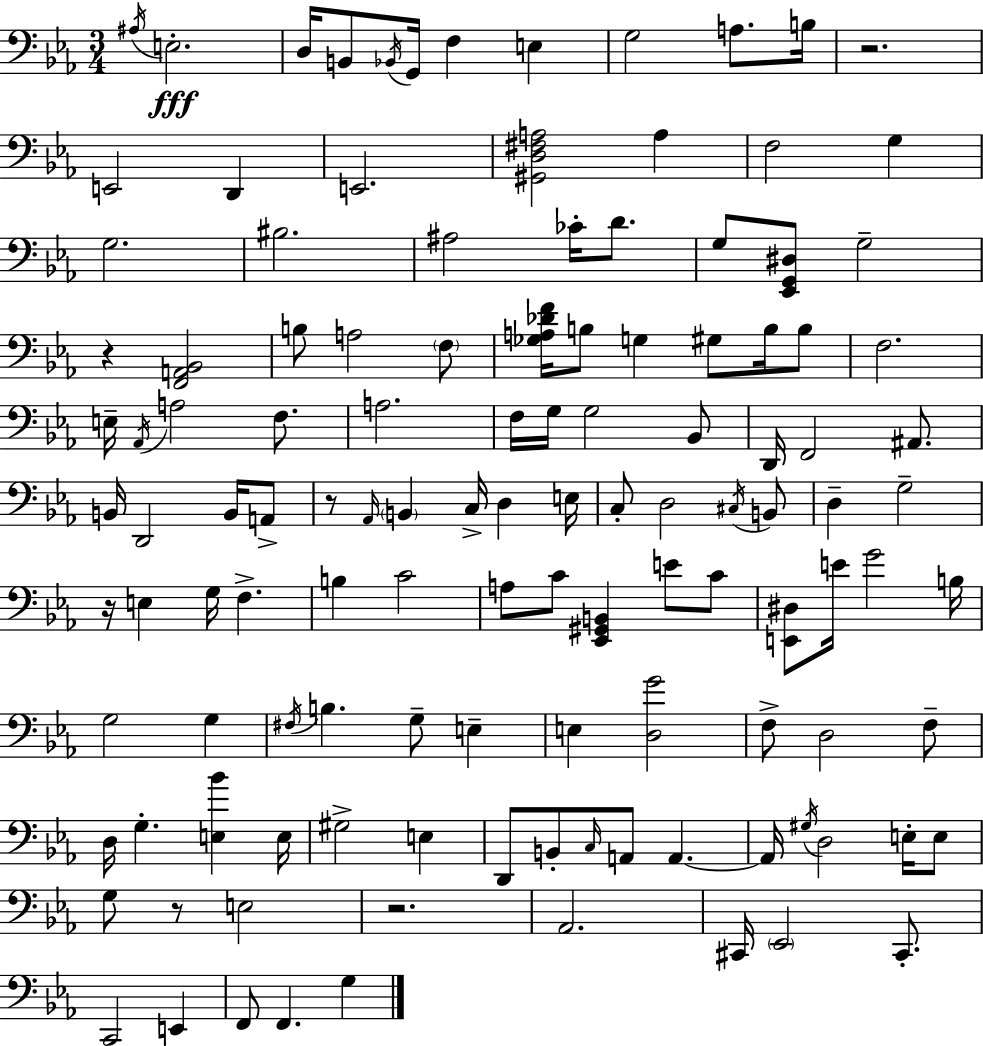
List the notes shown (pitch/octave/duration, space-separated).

{A#3/s} E3/h. D3/s B2/e {Bb2/s} G2/s F3/q E3/q G3/h A3/e. B3/s R/h. E2/h D2/q E2/h. [G#2,D3,F#3,A3]/h A3/q F3/h G3/q G3/h. B#3/h. A#3/h Cb4/s D4/e. G3/e [Eb2,G2,D#3]/e G3/h R/q [F2,A2,Bb2]/h B3/e A3/h F3/e [Gb3,A3,Db4,F4]/s B3/e G3/q G#3/e B3/s B3/e F3/h. E3/s {Ab2/s} A3/h F3/e. A3/h. F3/s G3/s G3/h Bb2/e D2/s F2/h A#2/e. B2/s D2/h B2/s A2/e R/e {Ab2/s} B2/q C3/s D3/q E3/s C3/e D3/h {C#3/s} B2/e D3/q G3/h R/s E3/q G3/s F3/q. B3/q C4/h A3/e C4/e [Eb2,G#2,B2]/q E4/e C4/e [E2,D#3]/e E4/s G4/h B3/s G3/h G3/q {F#3/s} B3/q. G3/e E3/q E3/q [D3,G4]/h F3/e D3/h F3/e D3/s G3/q. [E3,Bb4]/q E3/s G#3/h E3/q D2/e B2/e {C3/s} A2/e A2/q. A2/s {G#3/s} D3/h E3/s E3/e G3/e R/e E3/h R/h. Ab2/h. C#2/s Eb2/h C#2/e. C2/h E2/q F2/e F2/q. G3/q